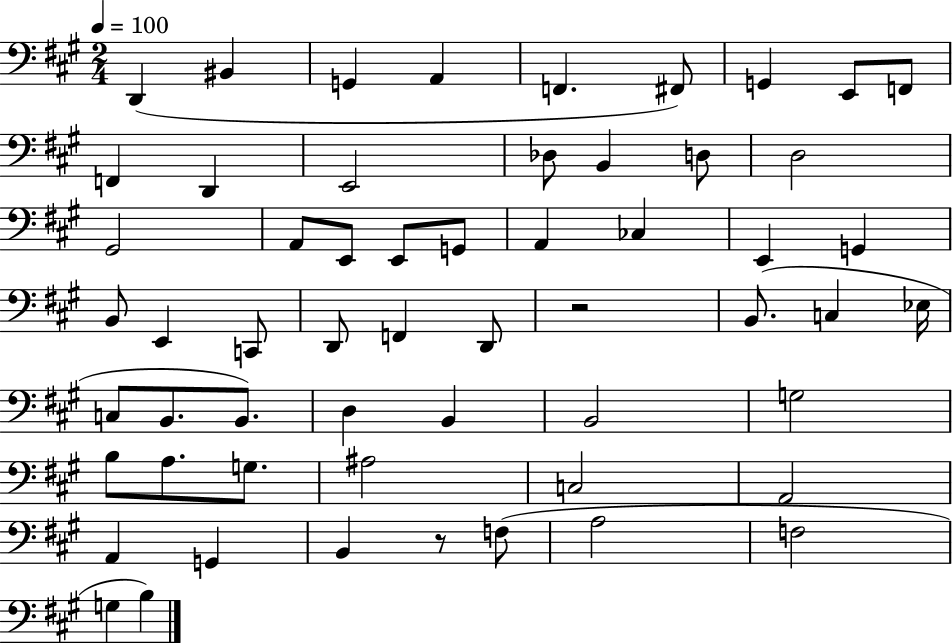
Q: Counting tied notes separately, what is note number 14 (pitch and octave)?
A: B2